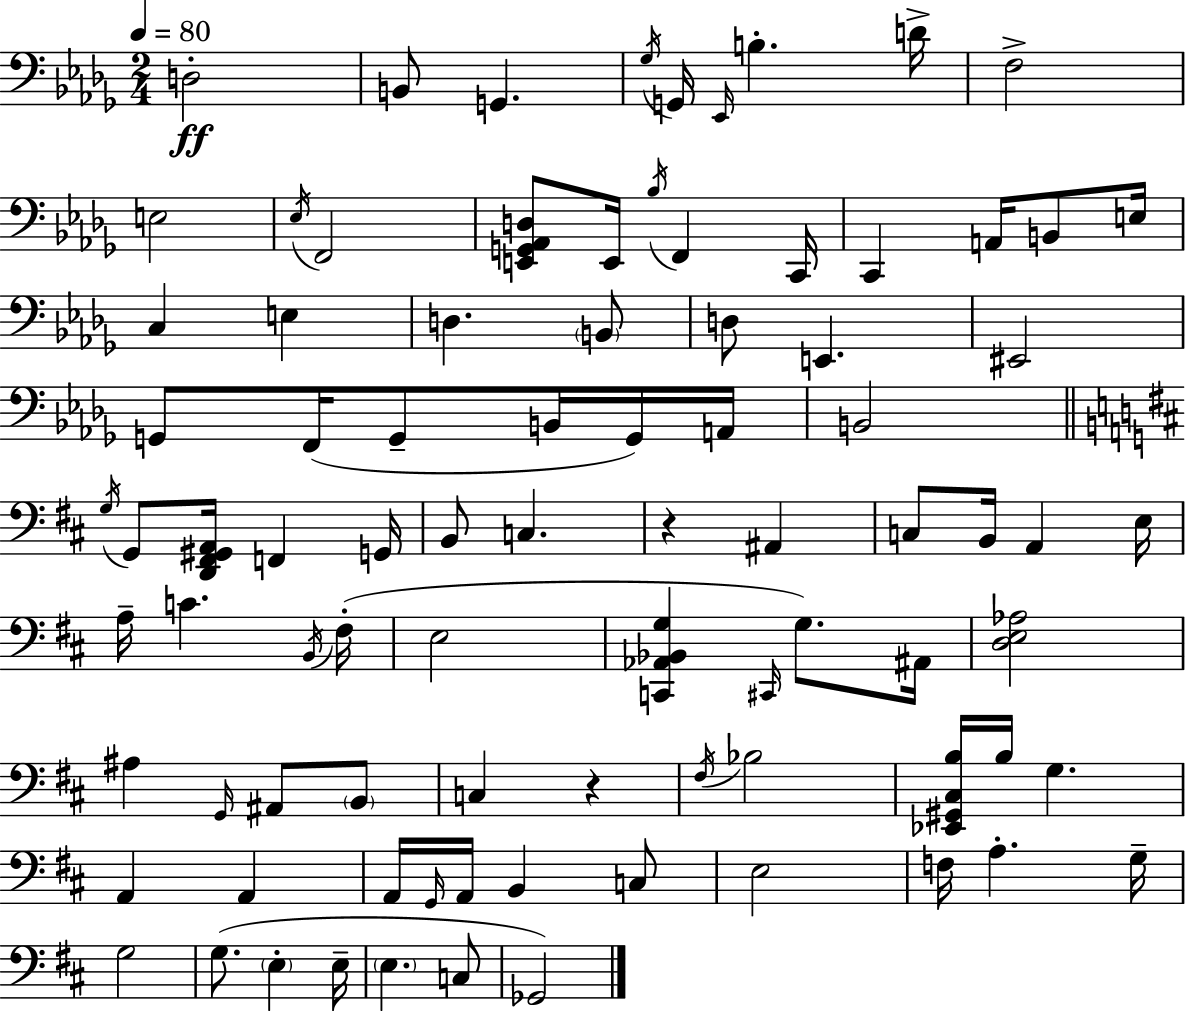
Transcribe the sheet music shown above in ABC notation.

X:1
T:
M:2/4
L:1/8
Q:1/4=80
K:Bbm clef=bass
!ff!.=D,4 | =B,, =G,,3 | {/G,/2} =G,,/2 {E,,/2} .=B,3 !accent!=D/2 | !accent!F,4 |
=E,4 | {/E,/2} F,,4 | [=E,,=G,,A,,=D,] =E,,/2 {/B,/2} F,,2 C,,/2 | C,,2 =A,,/2 =B,, =E,/2 |
C,2 =E,2 | =D,3 =B,, | =D, =E,,3 | ^E,,4 |
=G,, (F,,/2 !tenuto!=G,, =B,,/2 =G,,/2) =A,,/2 | =B,,4 ||
K:Bm clef=bass
{/G,/2} G,, [D,,F,,^G,,A,,]/2 =F,,2 =G,,/2 | B,, =C,3 | z2 ^A,,2 | =C, B,,/2 A,,2 E,/2 |
!tenuto!A,/2 =C3 {/B,,/2} (.F,/2 | E,4 | [=C,,_A,,_B,,G,]2 {^C,,/2} G,3/2) ^A,,/2 | [D,E,_A,]4 |
^A,2 {G,,/2} ^A,, B,, | =C,2 z2 | {/F,/2} _B,4 | [_E,,^G,,C,B,]/2 B,/2 =G,3 |
A,,2 A,,2 | A,,/2 {G,,/2} A,,/2 B,,2 =C, | E,4 | =F,/2 .A,3 !tenuto!G,/2 |
G,4 | (G,3/2 .E,2 !tenuto!E,/2 | E,3 =C, | _G,,4) |]